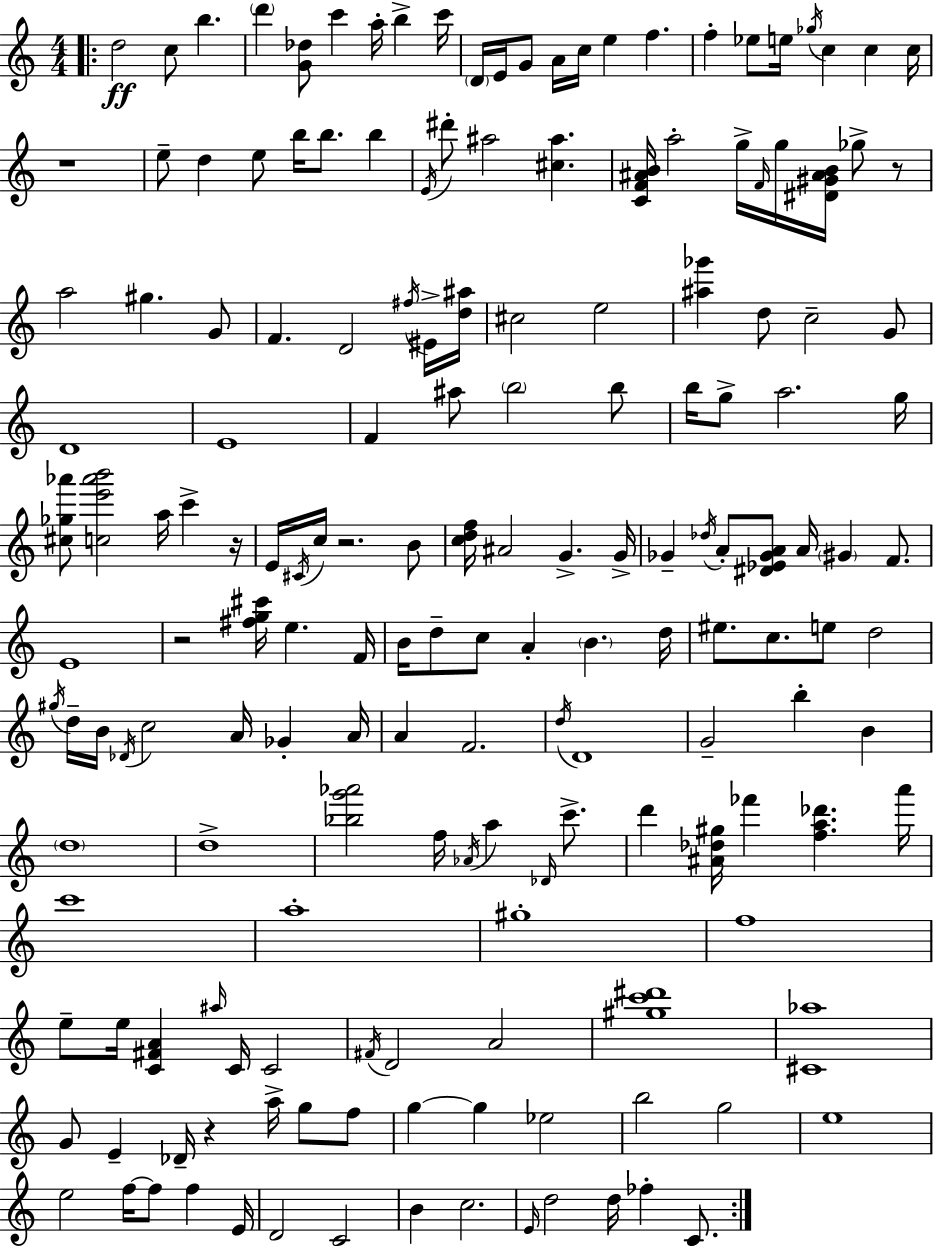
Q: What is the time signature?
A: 4/4